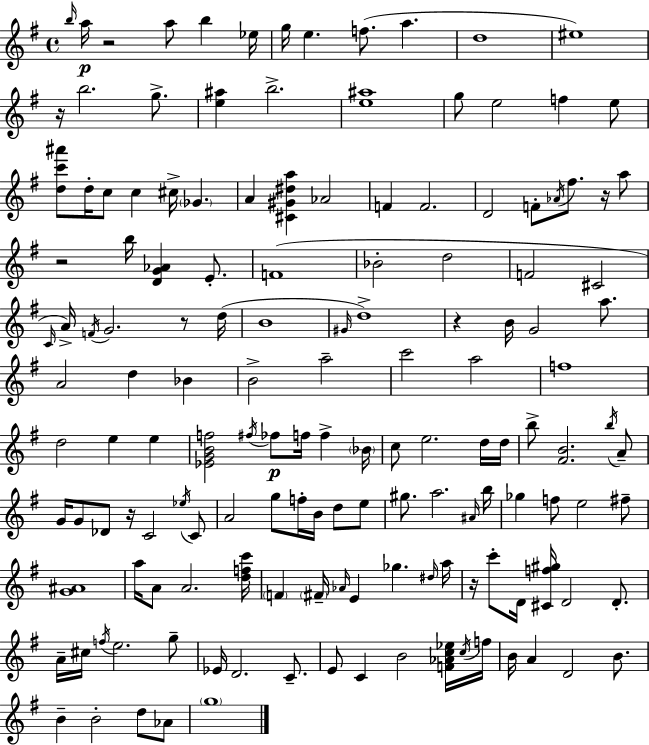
{B5/s} A5/s R/h A5/e B5/q Eb5/s G5/s E5/q. F5/e. A5/q. D5/w E#5/w R/s B5/h. G5/e. [E5,A#5]/q B5/h. [E5,A#5]/w G5/e E5/h F5/q E5/e [D5,C6,A#6]/e D5/s C5/e C5/q C#5/s Gb4/q. A4/q [C#4,G#4,D#5,A5]/q Ab4/h F4/q F4/h. D4/h F4/e {Ab4/s} F#5/e. R/s A5/e R/h B5/s [D4,G4,Ab4]/q E4/e. F4/w Bb4/h D5/h F4/h C#4/h {C4/s} A4/s {F4/s} G4/h. R/e D5/s B4/w {G#4/s} D5/w R/q B4/s G4/h A5/e. A4/h D5/q Bb4/q B4/h A5/h C6/h A5/h F5/w D5/h E5/q E5/q [Eb4,G4,B4,F5]/h {F#5/s} Fb5/e F5/s F5/q Bb4/s C5/e E5/h. D5/s D5/s B5/e [F#4,B4]/h. {B5/s} A4/e G4/s G4/e Db4/e R/s C4/h {Eb5/s} C4/e A4/h G5/e F5/s B4/s D5/e E5/e G#5/e. A5/h. {A#4/s} B5/s Gb5/q F5/e E5/h F#5/e [G4,A#4]/w A5/s A4/e A4/h. [D5,F5,C6]/s F4/q F#4/s {Ab4/s} E4/q Gb5/q. {D#5/s} A5/s R/s C6/e D4/s [C#4,F5,G#5]/s D4/h D4/e. A4/s C#5/s {F5/s} E5/h. G5/e Eb4/s D4/h. C4/e. E4/e C4/q B4/h [F4,Ab4,C5,Eb5]/s {C5/s} F5/s B4/s A4/q D4/h B4/e. B4/q B4/h D5/e Ab4/e G5/w